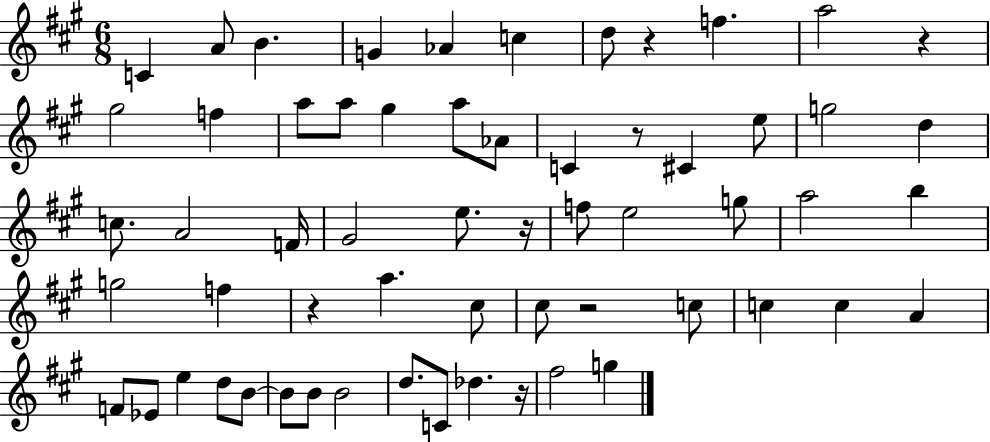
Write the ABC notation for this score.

X:1
T:
M:6/8
L:1/8
K:A
=C2 A B3 | =G2 _A2 =c2 | d z2 =f3 | a4 z2 |
g4 =f2 | a a g2 a _A | =C2 z ^C2 e | =g4 d2 |
=c3/2 A4 =F/2 | G4 e3/2 z/2 | =f e4 =g | a4 b2 |
=g4 =f2 | z2 a3 c | c z4 =c | =c2 =c2 A2 |
=F _E =e2 d B- | B B B4 | d3/2 =C _d3 z/2 | f4 =g2 |]